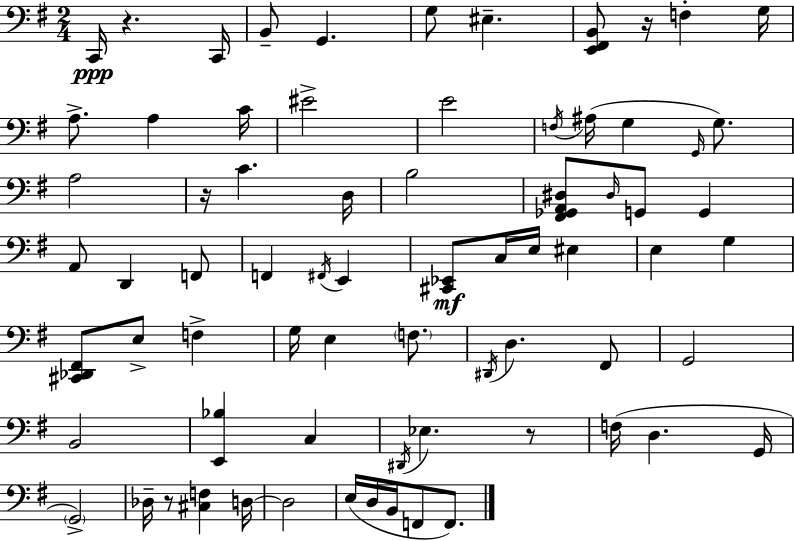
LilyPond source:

{
  \clef bass
  \numericTimeSignature
  \time 2/4
  \key e \minor
  c,16\ppp r4. c,16 | b,8-- g,4. | g8 eis4.-- | <e, fis, b,>8 r16 f4-. g16 | \break a8.-> a4 c'16 | eis'2-> | e'2 | \acciaccatura { f16 } ais16( g4 \grace { g,16 } g8.) | \break a2 | r16 c'4. d16 | b2 | <fis, ges, a, dis>8 \grace { dis16 } g,8 g,4 | \break a,8 d,4 f,8 | f,4 \acciaccatura { fis,16 } e,4 | <cis, ees,>8\mf c16 e16 eis4 | e4 g4 | \break <cis, des, fis,>8 e8-> f4-> | g16 e4 \parenthesize f8. | \acciaccatura { dis,16 } d4. fis,8 | g,2 | \break b,2 | <e, bes>4 c4 | \acciaccatura { dis,16 } ees4. r8 | f16( d4. g,16 | \break \parenthesize g,2->) | des16-- r8 <cis f>4 d16~ | d2 | e16( d16 b,16 f,8 f,8.) | \break \bar "|."
}